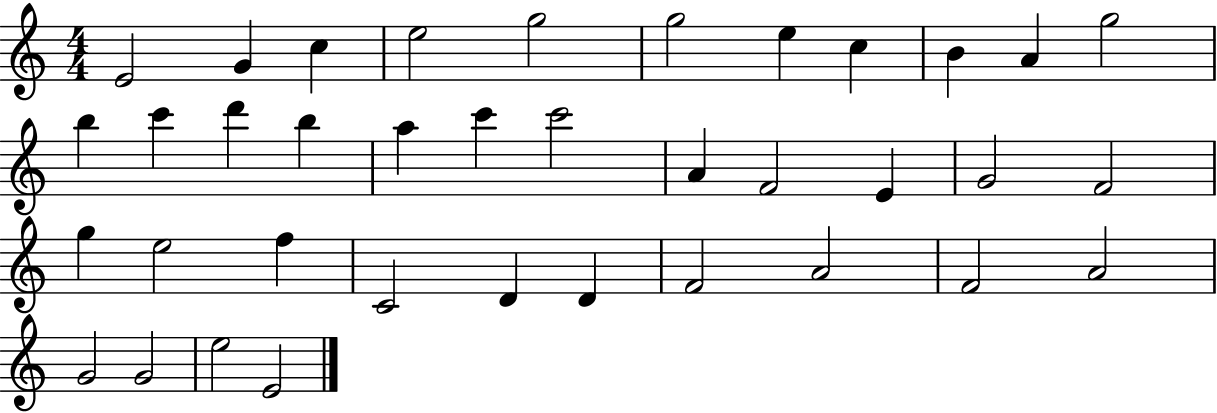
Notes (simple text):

E4/h G4/q C5/q E5/h G5/h G5/h E5/q C5/q B4/q A4/q G5/h B5/q C6/q D6/q B5/q A5/q C6/q C6/h A4/q F4/h E4/q G4/h F4/h G5/q E5/h F5/q C4/h D4/q D4/q F4/h A4/h F4/h A4/h G4/h G4/h E5/h E4/h